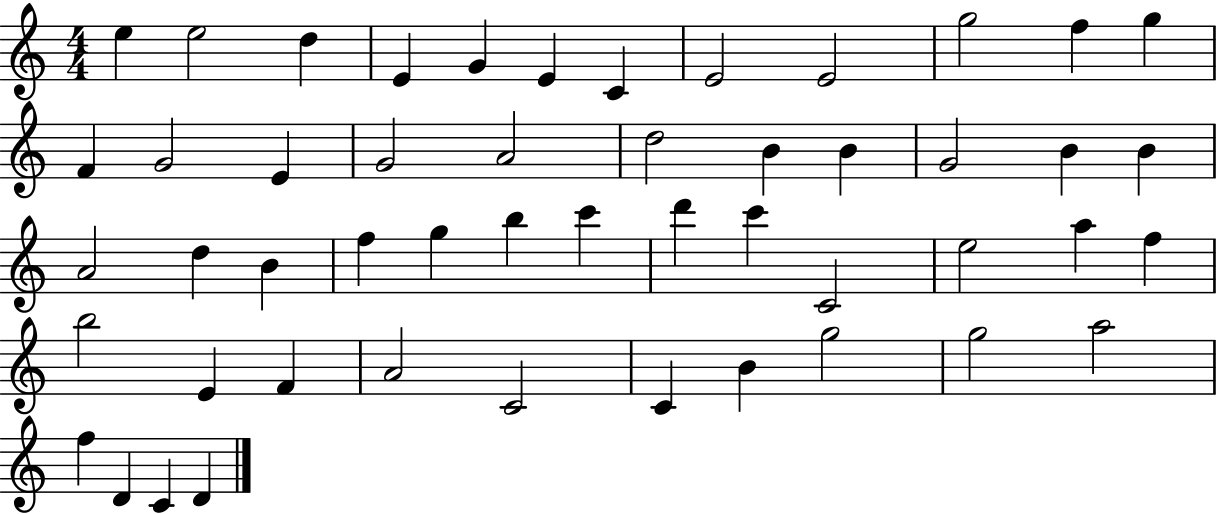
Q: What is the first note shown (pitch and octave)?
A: E5